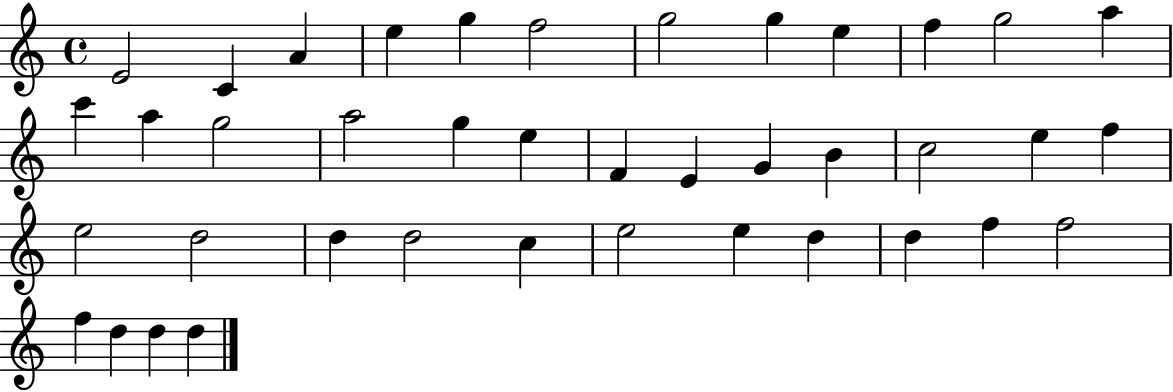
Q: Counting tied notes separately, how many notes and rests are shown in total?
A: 40